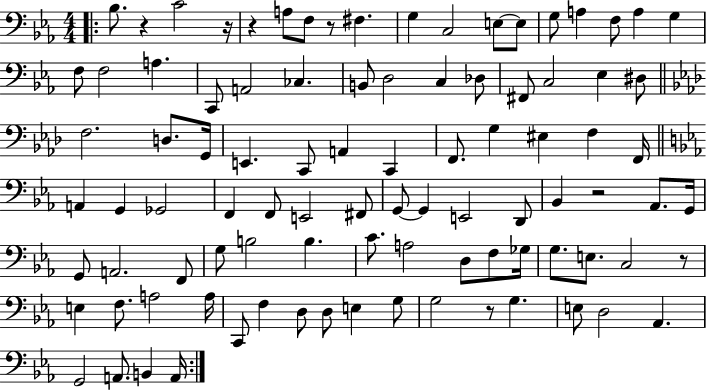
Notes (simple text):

Bb3/e. R/q C4/h R/s R/q A3/e F3/e R/e F#3/q. G3/q C3/h E3/e E3/e G3/e A3/q F3/e A3/q G3/q F3/e F3/h A3/q. C2/e A2/h Cb3/q. B2/e D3/h C3/q Db3/e F#2/e C3/h Eb3/q D#3/e F3/h. D3/e. G2/s E2/q. C2/e A2/q C2/q F2/e. G3/q E#3/q F3/q F2/s A2/q G2/q Gb2/h F2/q F2/e E2/h F#2/e G2/e G2/q E2/h D2/e Bb2/q R/h Ab2/e. G2/s G2/e A2/h. F2/e G3/e B3/h B3/q. C4/e. A3/h D3/e F3/e Gb3/s G3/e. E3/e. C3/h R/e E3/q F3/e. A3/h A3/s C2/e F3/q D3/e D3/e E3/q G3/e G3/h R/e G3/q. E3/e D3/h Ab2/q. G2/h A2/e. B2/q A2/s